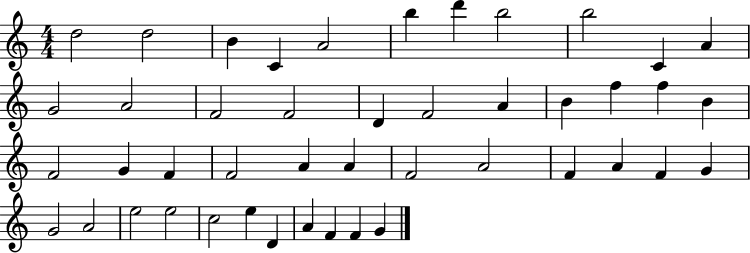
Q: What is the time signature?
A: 4/4